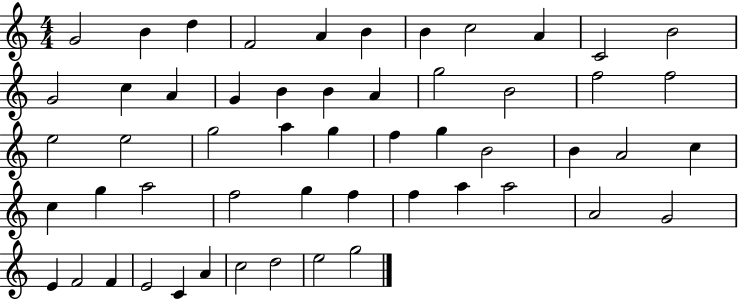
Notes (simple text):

G4/h B4/q D5/q F4/h A4/q B4/q B4/q C5/h A4/q C4/h B4/h G4/h C5/q A4/q G4/q B4/q B4/q A4/q G5/h B4/h F5/h F5/h E5/h E5/h G5/h A5/q G5/q F5/q G5/q B4/h B4/q A4/h C5/q C5/q G5/q A5/h F5/h G5/q F5/q F5/q A5/q A5/h A4/h G4/h E4/q F4/h F4/q E4/h C4/q A4/q C5/h D5/h E5/h G5/h